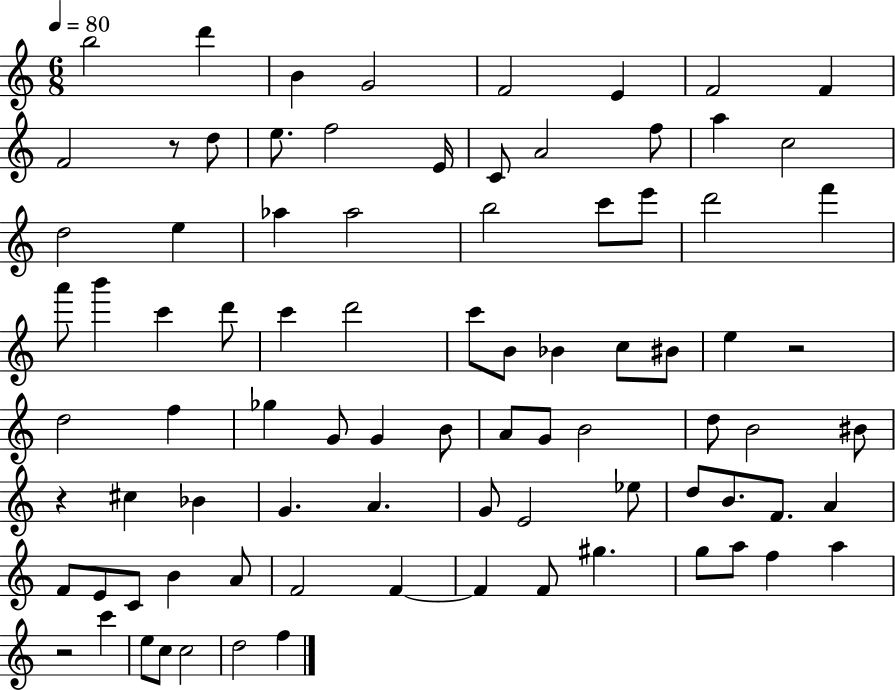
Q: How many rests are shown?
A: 4